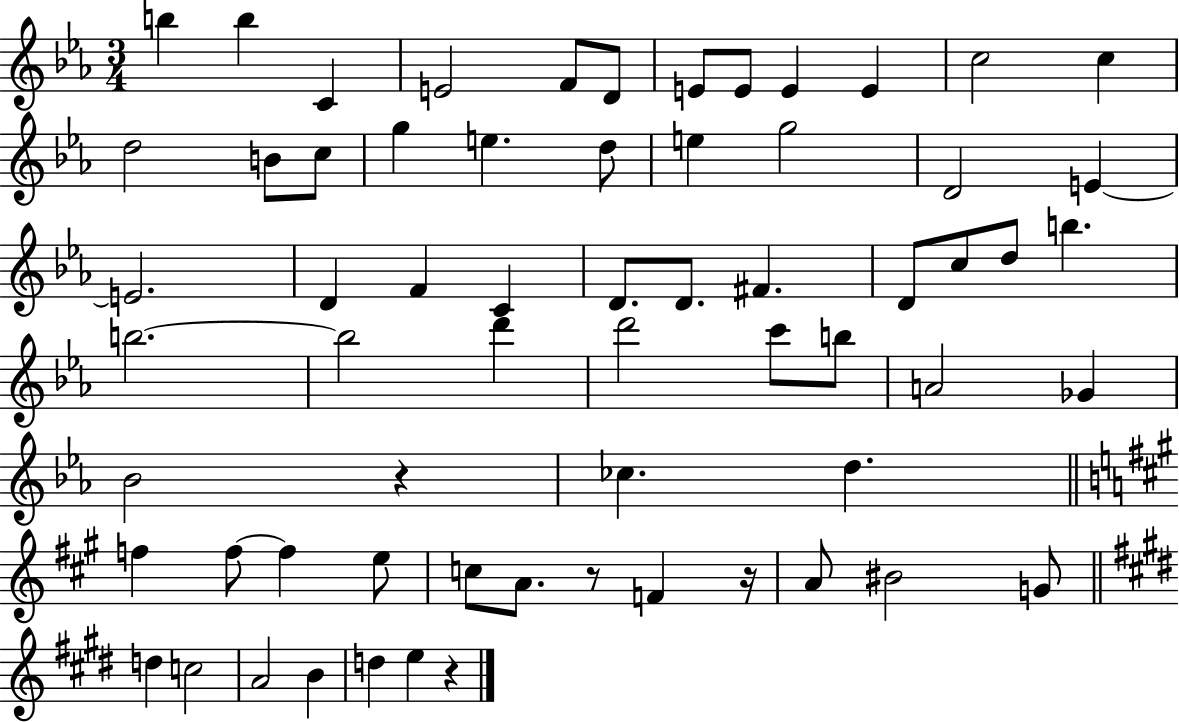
B5/q B5/q C4/q E4/h F4/e D4/e E4/e E4/e E4/q E4/q C5/h C5/q D5/h B4/e C5/e G5/q E5/q. D5/e E5/q G5/h D4/h E4/q E4/h. D4/q F4/q C4/q D4/e. D4/e. F#4/q. D4/e C5/e D5/e B5/q. B5/h. B5/h D6/q D6/h C6/e B5/e A4/h Gb4/q Bb4/h R/q Cb5/q. D5/q. F5/q F5/e F5/q E5/e C5/e A4/e. R/e F4/q R/s A4/e B#4/h G4/e D5/q C5/h A4/h B4/q D5/q E5/q R/q